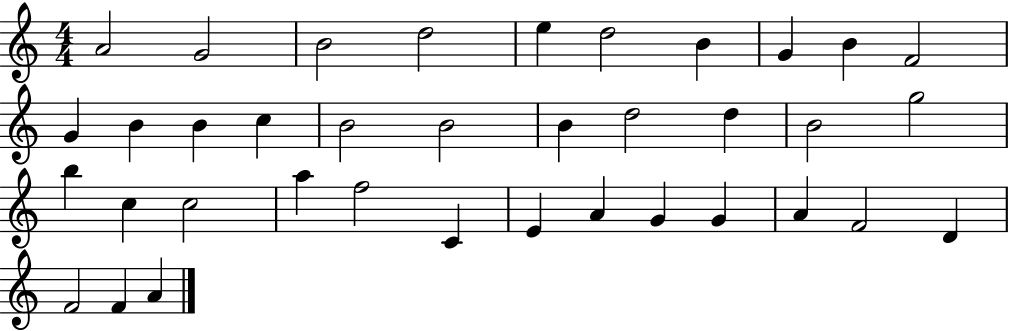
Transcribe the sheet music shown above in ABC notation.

X:1
T:
M:4/4
L:1/8
K:C
A4 G4 | B4 d4 | e2 d4 B2 | G2 B2 F4 |
G2 B2 B2 c2 | B4 B4 | B2 d4 d2 | B4 g4 |
b2 c2 c4 | a2 f4 C2 | E2 A2 G2 G2 | A2 F4 D2 |
F4 F2 A2 |]